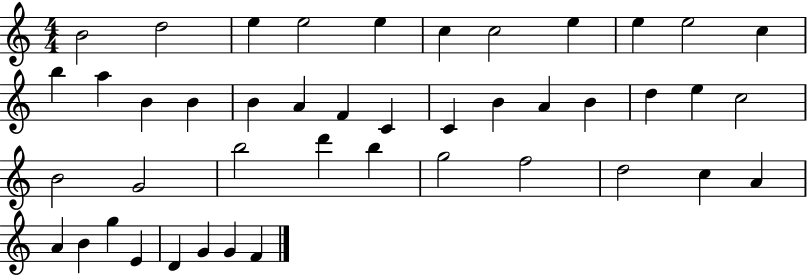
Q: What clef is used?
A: treble